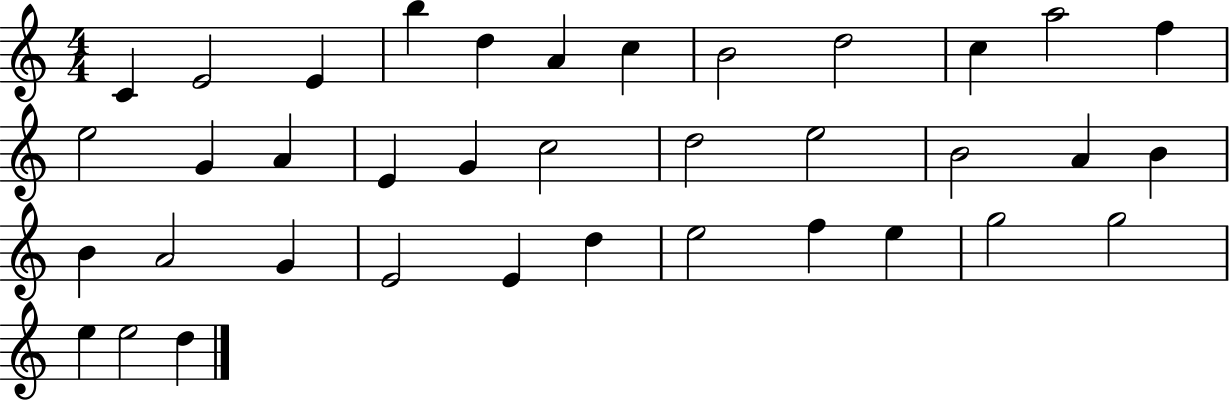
C4/q E4/h E4/q B5/q D5/q A4/q C5/q B4/h D5/h C5/q A5/h F5/q E5/h G4/q A4/q E4/q G4/q C5/h D5/h E5/h B4/h A4/q B4/q B4/q A4/h G4/q E4/h E4/q D5/q E5/h F5/q E5/q G5/h G5/h E5/q E5/h D5/q